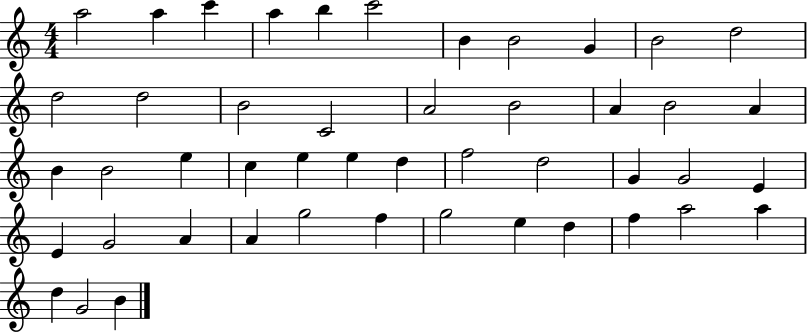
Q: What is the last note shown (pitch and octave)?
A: B4